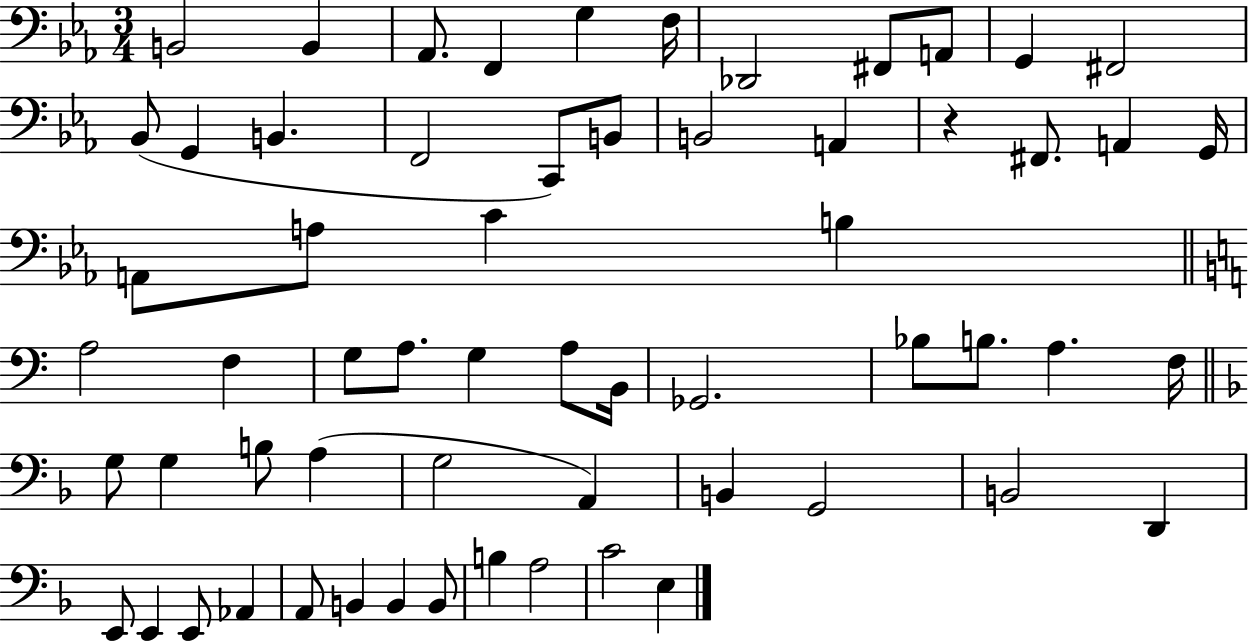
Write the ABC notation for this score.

X:1
T:
M:3/4
L:1/8
K:Eb clef=bass
=B,,4 =B,,2 | A,,3/2 F,,2 G,2 F,/2 | _D,,4 ^F,, =A,, | G,,2 ^F,,4 |
(B,, G,,2 =B,,3 | F,,4 C,,) =B,, | =B,,4 =A,,2 | z2 ^F,,3/2 =A,,2 G,,/2 |
=A,, =A, C2 =B,2 ||
K:C clef=bass
A,4 F,2 | G, A,3/2 G,2 A, B,,/2 | _G,,6 | _B, =B,3/2 A,3 F,/2 ||
K:F clef=bass
G, G,2 =B, (A,2 | G,4 A,,2) | =B,,2 G,,4 | =B,,4 D,,2 |
E,, E,,2 E,, _A,,2 | A,, =B,,2 =B,,2 =B,, | =B,2 A,4 | C4 E,2 |]